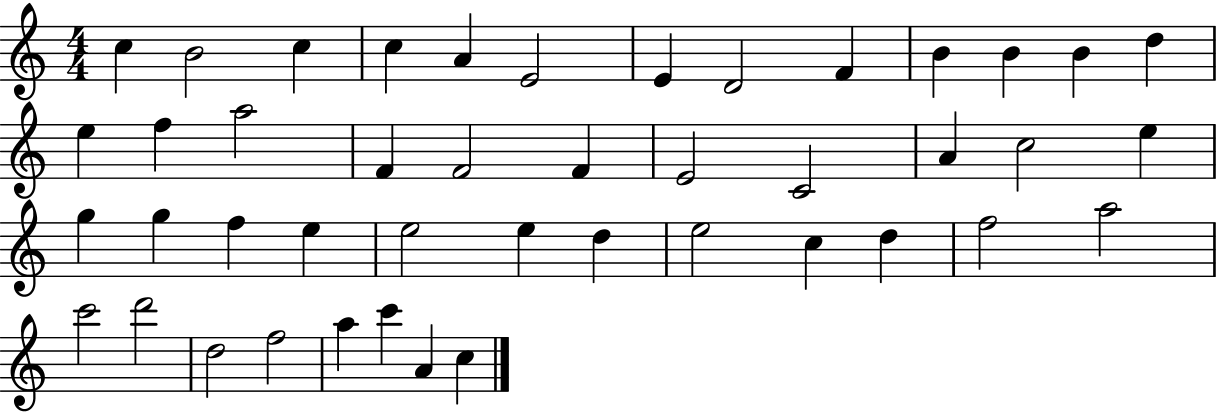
{
  \clef treble
  \numericTimeSignature
  \time 4/4
  \key c \major
  c''4 b'2 c''4 | c''4 a'4 e'2 | e'4 d'2 f'4 | b'4 b'4 b'4 d''4 | \break e''4 f''4 a''2 | f'4 f'2 f'4 | e'2 c'2 | a'4 c''2 e''4 | \break g''4 g''4 f''4 e''4 | e''2 e''4 d''4 | e''2 c''4 d''4 | f''2 a''2 | \break c'''2 d'''2 | d''2 f''2 | a''4 c'''4 a'4 c''4 | \bar "|."
}